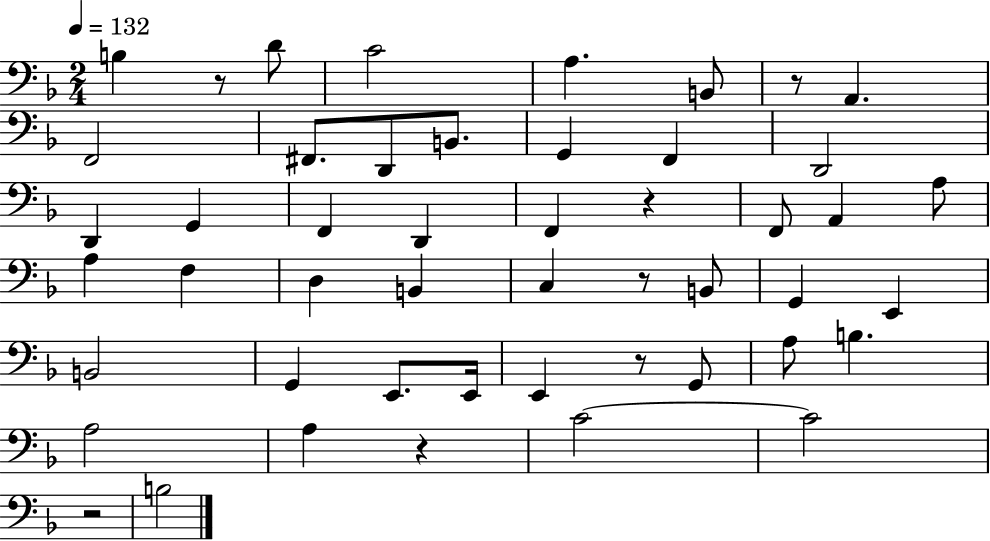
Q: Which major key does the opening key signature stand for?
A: F major